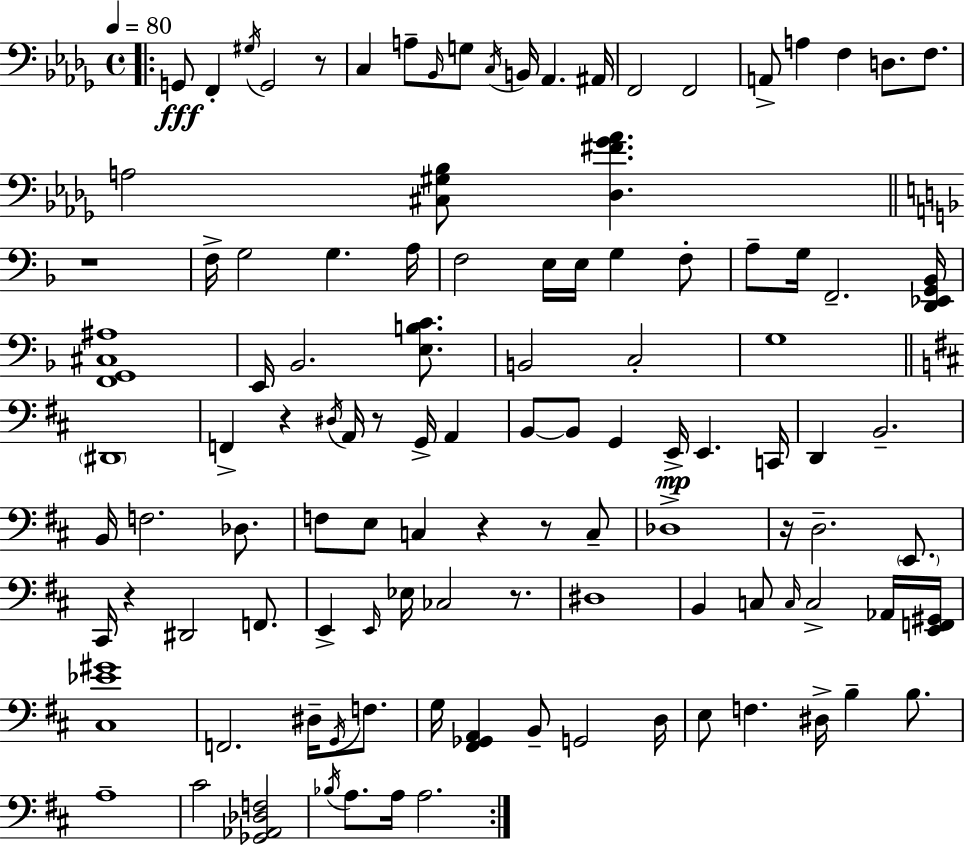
G2/e F2/q {G#3/s} G2/h R/e C3/q A3/e {Bb2/s} G3/e {C3/s} B2/s Ab2/q. A#2/s F2/h F2/h A2/e A3/q F3/q D3/e. F3/e. A3/h [C#3,G#3,Bb3]/e [Db3,F#4,Gb4,Ab4]/q. R/w F3/s G3/h G3/q. A3/s F3/h E3/s E3/s G3/q F3/e A3/e G3/s F2/h. [D2,Eb2,G2,Bb2]/s [F2,G2,C#3,A#3]/w E2/s Bb2/h. [E3,B3,C4]/e. B2/h C3/h G3/w D#2/w F2/q R/q {D#3/s} A2/s R/e G2/s A2/q B2/e B2/e G2/q E2/s E2/q. C2/s D2/q B2/h. B2/s F3/h. Db3/e. F3/e E3/e C3/q R/q R/e C3/e Db3/w R/s D3/h. E2/e. C#2/s R/q D#2/h F2/e. E2/q {E2/s} Eb3/s Cb3/h R/e. D#3/w B2/q C3/e {C3/s} C3/h Ab2/s [E2,F2,G#2]/s [C#3,Eb4,G#4]/w F2/h. D#3/s {G2/s} F3/e. G3/s [F#2,Gb2,A2]/q B2/e G2/h D3/s E3/e F3/q. D#3/s B3/q B3/e. A3/w C#4/h [Gb2,Ab2,Db3,F3]/h {Bb3/s} A3/e. A3/s A3/h.